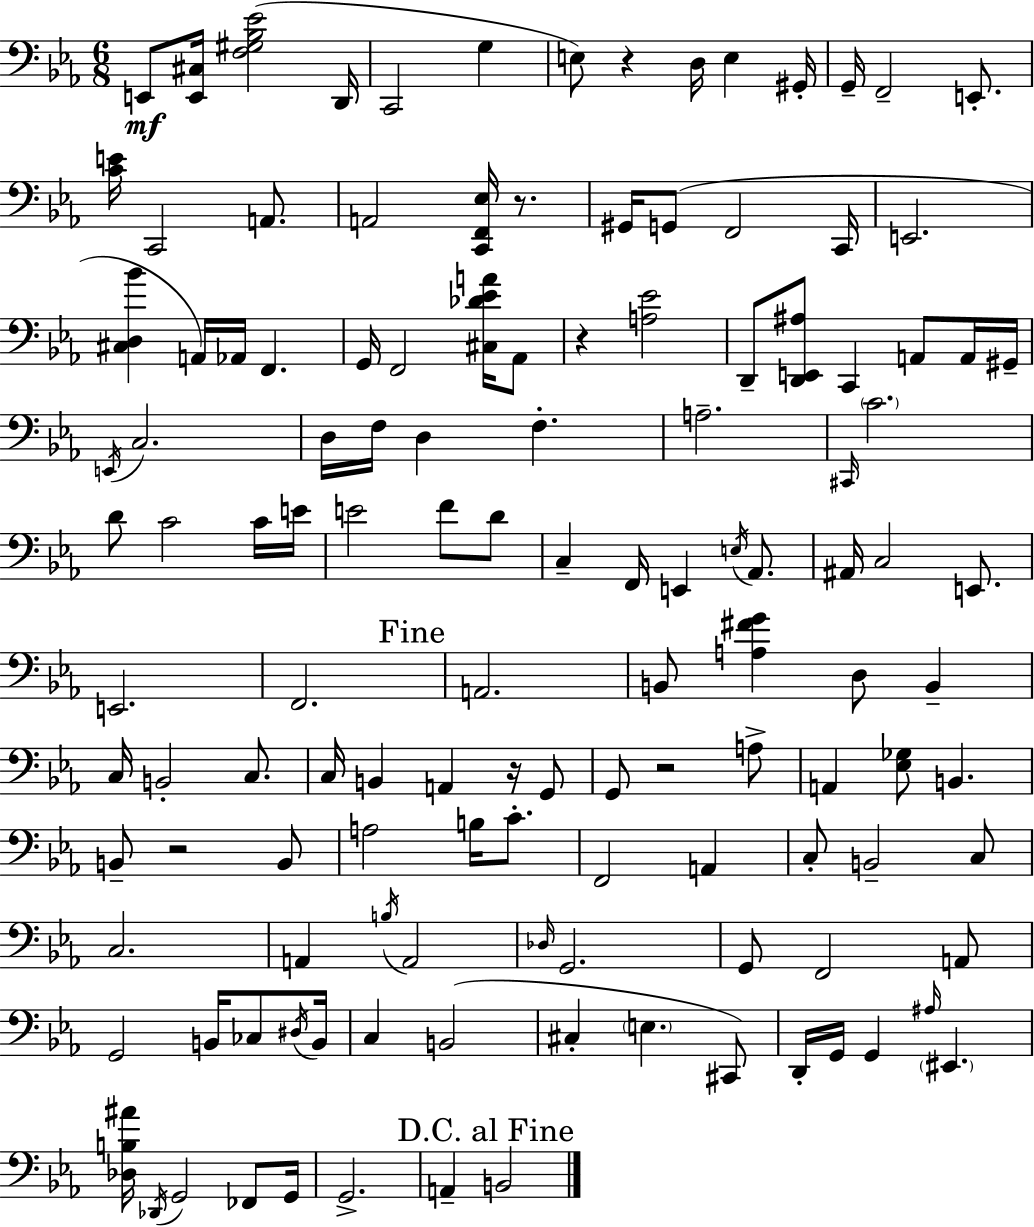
{
  \clef bass
  \numericTimeSignature
  \time 6/8
  \key c \minor
  e,8\mf <e, cis>16 <f gis bes ees'>2( d,16 | c,2 g4 | e8) r4 d16 e4 gis,16-. | g,16-- f,2-- e,8.-. | \break <c' e'>16 c,2 a,8. | a,2 <c, f, ees>16 r8. | gis,16 g,8( f,2 c,16 | e,2. | \break <cis d bes'>4 a,16) aes,16 f,4. | g,16 f,2 <cis des' ees' a'>16 aes,8 | r4 <a ees'>2 | d,8-- <d, e, ais>8 c,4 a,8 a,16 gis,16-- | \break \acciaccatura { e,16 } c2. | d16 f16 d4 f4.-. | a2.-- | \grace { cis,16 } \parenthesize c'2. | \break d'8 c'2 c'16 e'16 | e'2 f'8 d'8 | c4-- f,16 e,4 \acciaccatura { e16 } aes,8. | ais,16 c2 e,8. | \break e,2. | f,2. | \once \override Score.RehearsalMark.break-visibility = #begin-of-line-invisible \once \override Score.RehearsalMark.self-alignment-X = #RIGHT \mark "Fine" a,2. | b,8 <a fis' g'>4 d8 b,4-- | \break c16 b,2-. c8. | c16 b,4 a,4 r16 g,8 | g,8 r2 a8-> | a,4 <ees ges>8 b,4. | \break b,8-- r2 b,8 | a2 b16 c'8.-. | f,2 a,4 | c8-. b,2-- c8 | \break c2. | a,4 \acciaccatura { b16 } a,2 | \grace { des16 } g,2. | g,8 f,2 a,8 | \break g,2 b,16 ces8 \acciaccatura { dis16 } b,16 | c4 b,2( | cis4-. \parenthesize e4. cis,8) | d,16-. g,16 g,4 \grace { ais16 } \parenthesize eis,4. | \break <des b ais'>16 \acciaccatura { des,16 } g,2 fes,8 g,16 | g,2.-> | a,4-- b,2 | \once \override Score.RehearsalMark.break-visibility = #begin-of-line-invisible \once \override Score.RehearsalMark.self-alignment-X = #RIGHT \mark "D.C. al Fine" \bar "|."
}